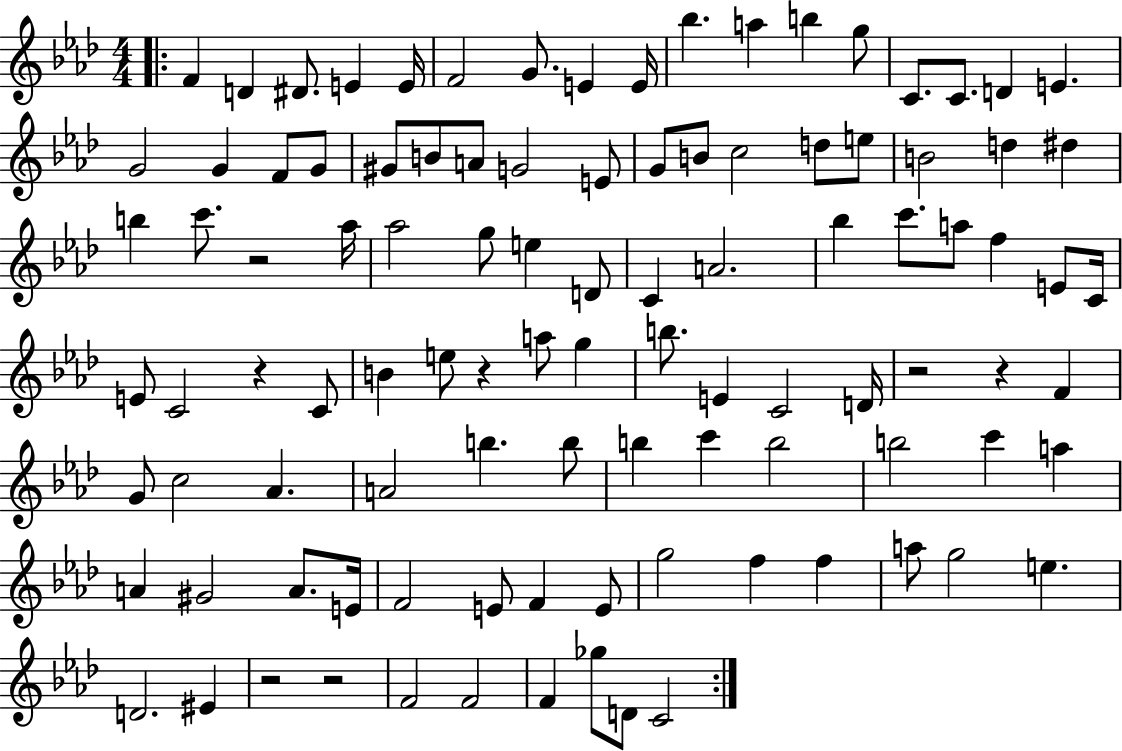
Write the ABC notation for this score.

X:1
T:
M:4/4
L:1/8
K:Ab
|: F2 =D2 ^D3/2 =E2 =E/2 | F4 G3/2 =E2 =E/2 | b3 =a2 =b2 g | C3/2 C3/2 =D2 =E3 |
G4 G2 F G | ^G =B =A =G4 =E | G =B c4 =d =e | =B4 =d2 ^d2 |
=b2 c'3/2 z4 a/2 | a4 g =e2 =D | C2 =A6 | b2 c'3/2 =a f2 =E C/2 |
=E C4 z2 C | =B2 =e z2 =a g2 | =b3/2 =E2 C4 =D/2 | z4 z2 F2 |
G c4 A3 | =A4 =b3 =b | =b2 c'2 =b4 | =b4 c'2 =a2 |
=A2 ^G4 =A3/2 =E/2 | F4 =E F2 =E | g4 f2 f2 | =a g4 =e3 |
=D6 ^E2 | z4 z4 | F4 F4 | F2 _g =D C4 :|